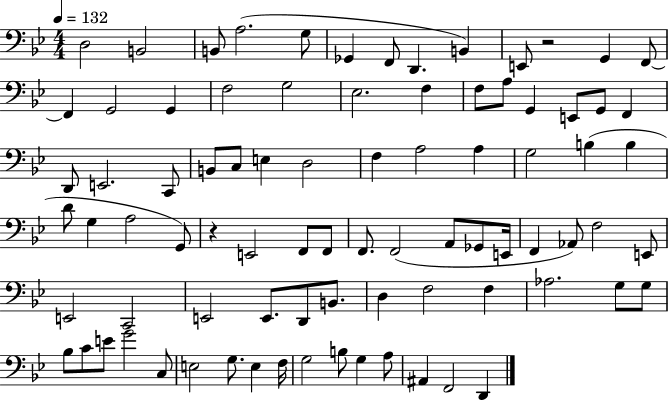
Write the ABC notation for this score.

X:1
T:
M:4/4
L:1/8
Q:1/4=132
K:Bb clef=bass
D,4 =B,,4 | =B,, (A,6 G, | _G,,2 F,, D,,3 =B,,2) | =E,, z4 G,,2 F,,- |
F,,2 G,,4 G,,2 | F,4 G,4 | E,6 F,2 | F, A, G,,2 =E,, G,, F,,2 |
D,, =E,,6 C,, | =B,, C, =E,2 D,4 | F,2 A,4 A,2 | G,4 (=B,2 =B,2 |
D G,2 A,4 G,,) | z2 =E,,4 F,, F,, | F,,3/2 (F,,4 A,, _G,, =E,,/2 | F,,2 _A,,) F,4 =E,, |
=E,,4 C,,4 | =E,,4 =E,,3/2 D,, =B,,3/2 | D,2 F,4 F,2 | _A,6 G, G, |
B, C =E G4 C, | =E,4 G,3/2 =E,2 F,/2 | G,4 =B, G,2 A, | ^A,,2 F,,4 D,,2 |]